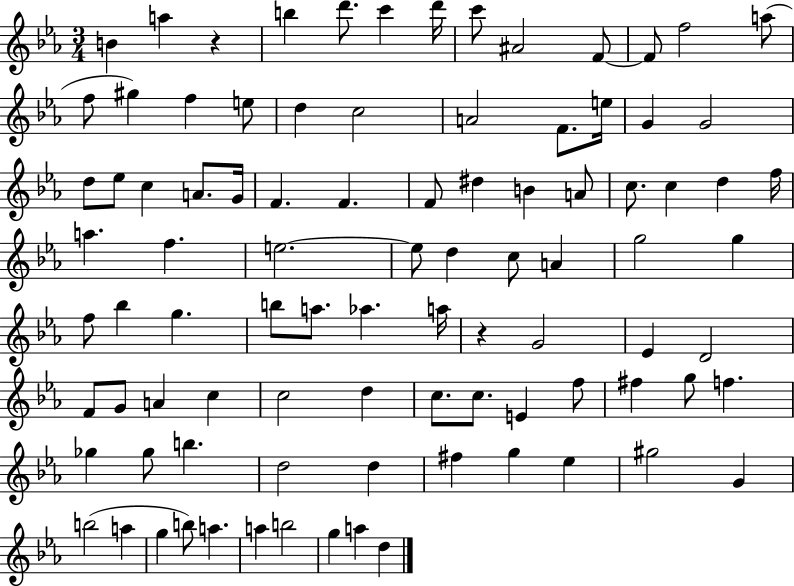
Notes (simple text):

B4/q A5/q R/q B5/q D6/e. C6/q D6/s C6/e A#4/h F4/e F4/e F5/h A5/e F5/e G#5/q F5/q E5/e D5/q C5/h A4/h F4/e. E5/s G4/q G4/h D5/e Eb5/e C5/q A4/e. G4/s F4/q. F4/q. F4/e D#5/q B4/q A4/e C5/e. C5/q D5/q F5/s A5/q. F5/q. E5/h. E5/e D5/q C5/e A4/q G5/h G5/q F5/e Bb5/q G5/q. B5/e A5/e. Ab5/q. A5/s R/q G4/h Eb4/q D4/h F4/e G4/e A4/q C5/q C5/h D5/q C5/e. C5/e. E4/q F5/e F#5/q G5/e F5/q. Gb5/q Gb5/e B5/q. D5/h D5/q F#5/q G5/q Eb5/q G#5/h G4/q B5/h A5/q G5/q B5/e A5/q. A5/q B5/h G5/q A5/q D5/q